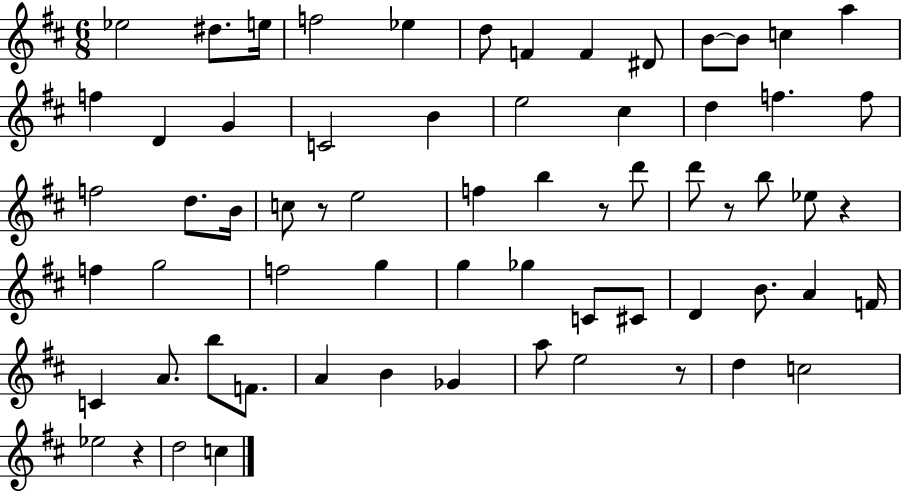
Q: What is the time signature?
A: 6/8